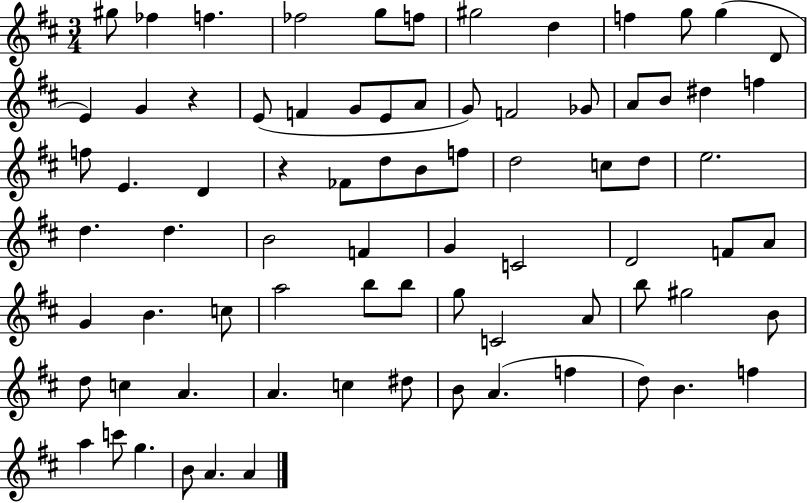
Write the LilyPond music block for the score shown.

{
  \clef treble
  \numericTimeSignature
  \time 3/4
  \key d \major
  gis''8 fes''4 f''4. | fes''2 g''8 f''8 | gis''2 d''4 | f''4 g''8 g''4( d'8 | \break e'4) g'4 r4 | e'8( f'4 g'8 e'8 a'8 | g'8) f'2 ges'8 | a'8 b'8 dis''4 f''4 | \break f''8 e'4. d'4 | r4 fes'8 d''8 b'8 f''8 | d''2 c''8 d''8 | e''2. | \break d''4. d''4. | b'2 f'4 | g'4 c'2 | d'2 f'8 a'8 | \break g'4 b'4. c''8 | a''2 b''8 b''8 | g''8 c'2 a'8 | b''8 gis''2 b'8 | \break d''8 c''4 a'4. | a'4. c''4 dis''8 | b'8 a'4.( f''4 | d''8) b'4. f''4 | \break a''4 c'''8 g''4. | b'8 a'4. a'4 | \bar "|."
}